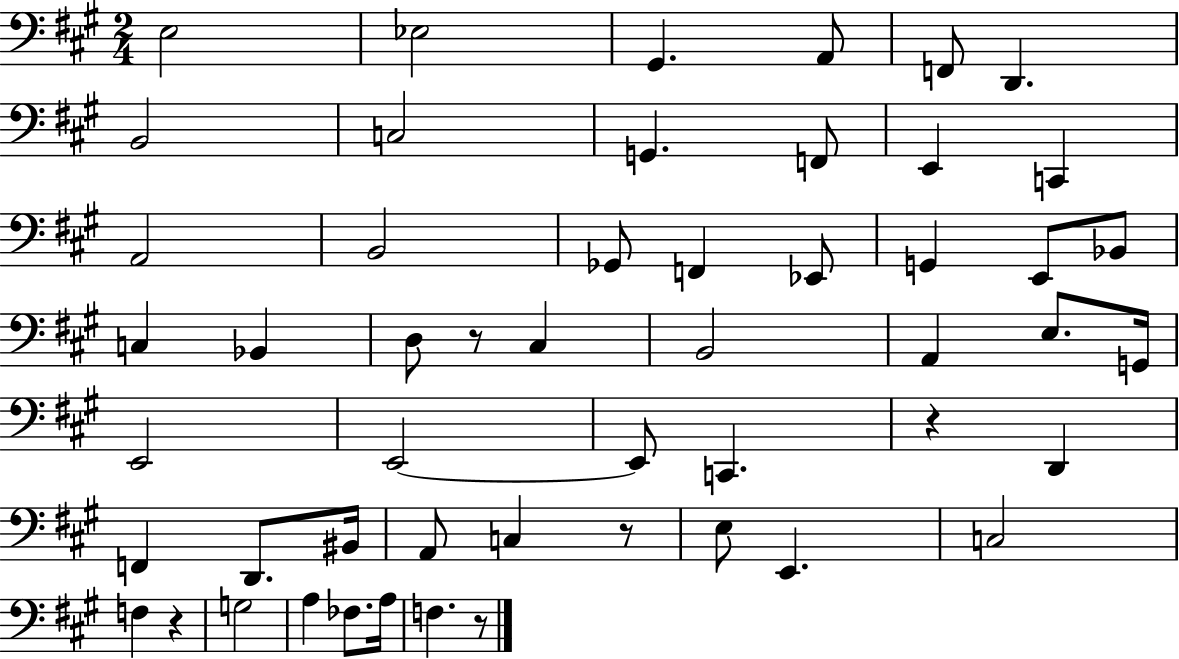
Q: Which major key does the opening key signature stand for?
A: A major